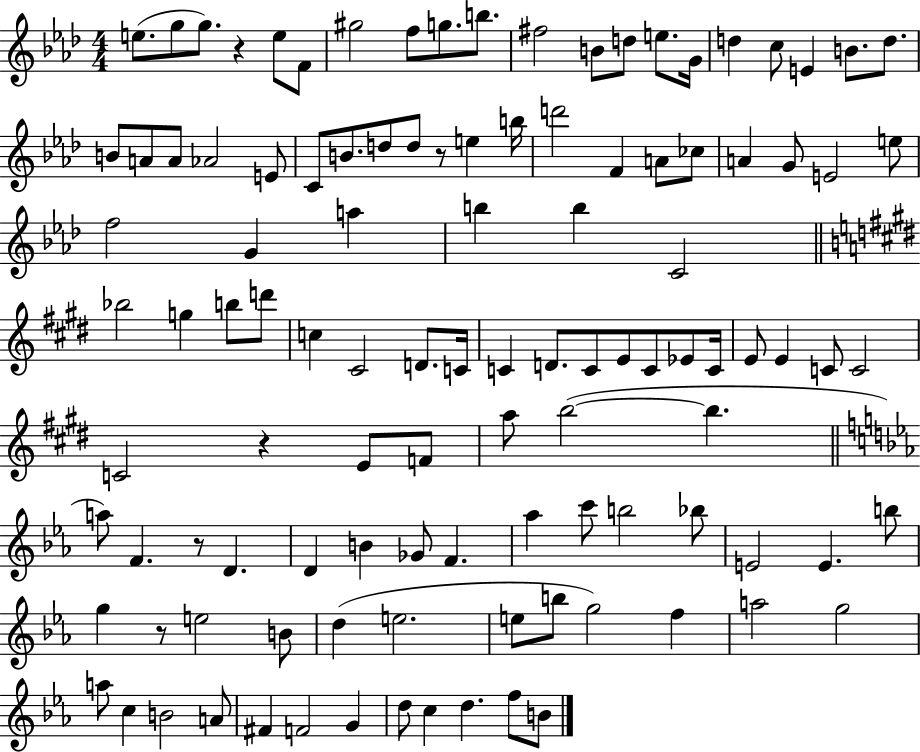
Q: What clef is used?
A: treble